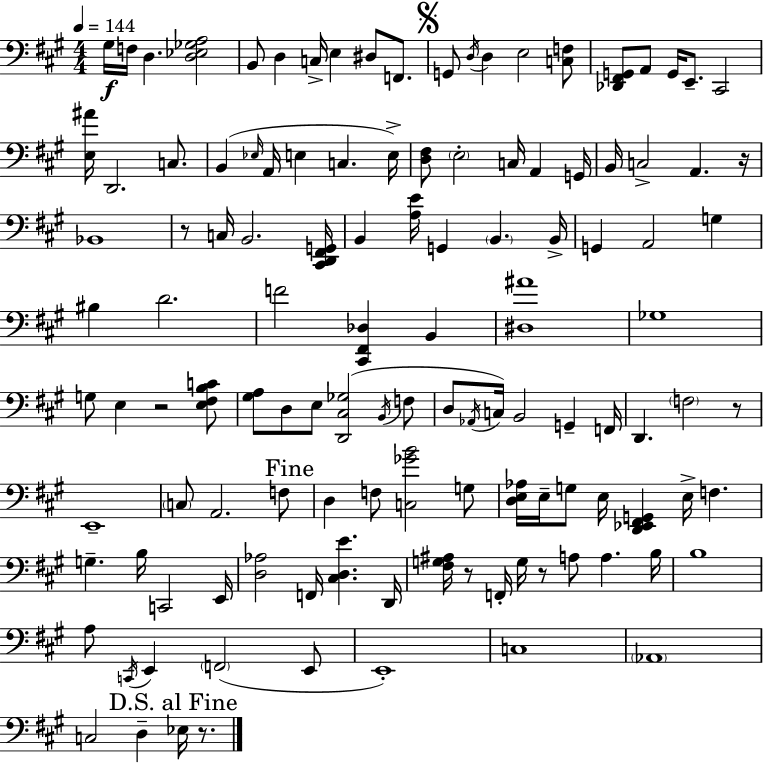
{
  \clef bass
  \numericTimeSignature
  \time 4/4
  \key a \major
  \tempo 4 = 144
  gis16\f f16 d4. <d ees ges a>2 | b,8 d4 c16-> e4 dis8 f,8. | \mark \markup { \musicglyph "scripts.segno" } g,8 \acciaccatura { d16 } d4 e2 <c f>8 | <des, fis, g,>8 a,8 g,16 e,8.-- cis,2 | \break <e ais'>16 d,2. c8. | b,4( \grace { ees16 } a,16 e4 c4. e16->) | <d fis>8 \parenthesize e2-. c16 a,4 g,16 | b,16 c2-> a,4. r16 | \break bes,1 | r8 c16 b,2. <cis, d, fis, g,>16 | b,4 <a e'>16 g,4 \parenthesize b,4. b,16-> | g,4 a,2 g4 | \break bis4 d'2. | f'2 <cis, fis, des>4 b,4 | <dis ais'>1 | ges1 | \break g8 e4 r2 <e fis b c'>8 | <gis a>8 d8 e8 <d, cis ges>2( \acciaccatura { b,16 } f8 | d8 \acciaccatura { aes,16 } c16) b,2 g,4-- f,16 | d,4. \parenthesize f2 r8 | \break e,1-- | \parenthesize c8 a,2. f8 | \once \override Score.RehearsalMark.break-visibility = #begin-of-line-invisible \once \override Score.RehearsalMark.self-alignment-X = #RIGHT \mark "Fine" d4 f8 <c ges' b'>2 g8 | <d e aes>16 e16-- g8 e16 <d, ees, fis, g,>4 e16-> f4. | \break g4.-- b16 c,2 e,16 | <d aes>2 f,16 <cis d e'>4. d,16 | <fis g ais>16 r8 f,16-. g16 r8 a8 a4. b16 | b1 | \break a8 \acciaccatura { c,16 } e,4 \parenthesize f,2( e,8 | e,1-.) | c1 | \parenthesize aes,1 | \break c2 d4-- ees16 r8. | \once \override Score.RehearsalMark.break-visibility = #begin-of-line-invisible \once \override Score.RehearsalMark.self-alignment-X = #RIGHT \mark "D.S. al Fine" \bar "|."
}